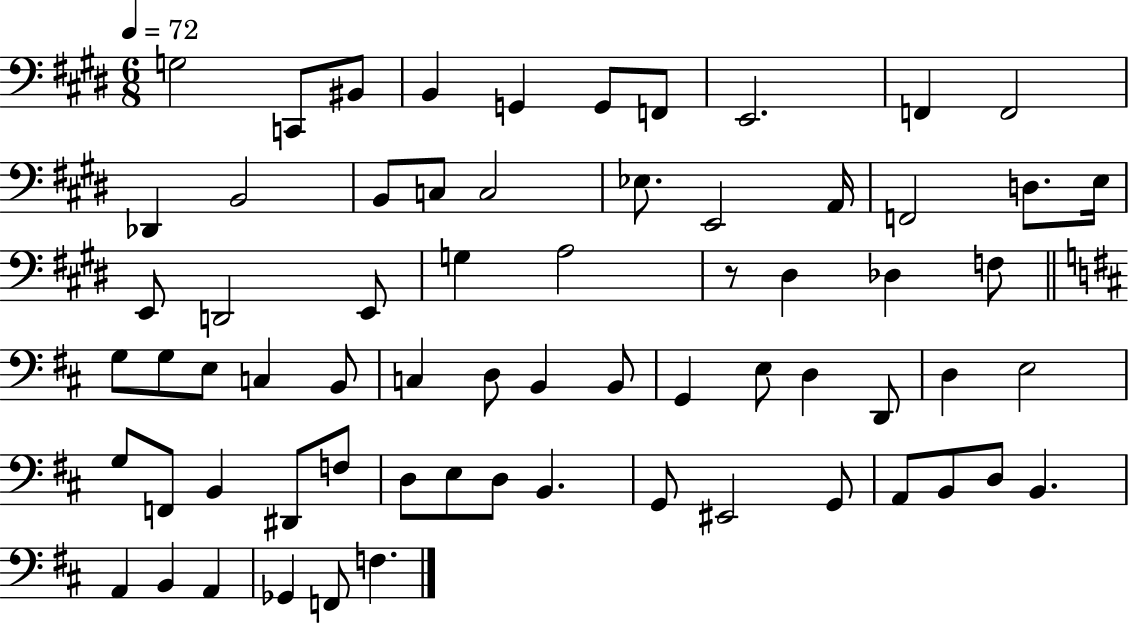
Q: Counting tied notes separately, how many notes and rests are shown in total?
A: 67